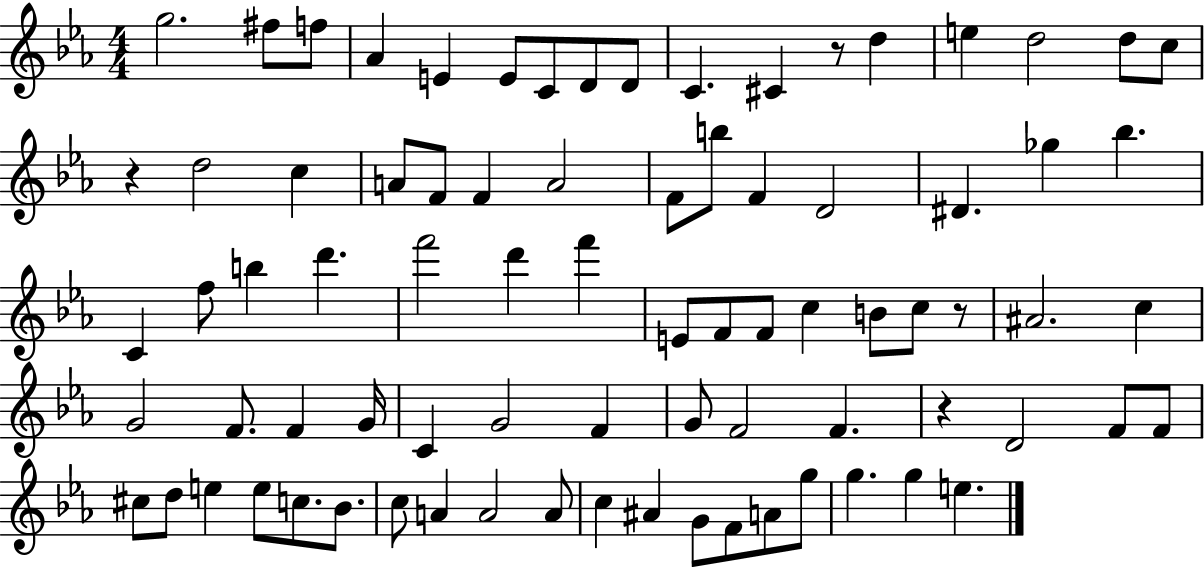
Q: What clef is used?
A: treble